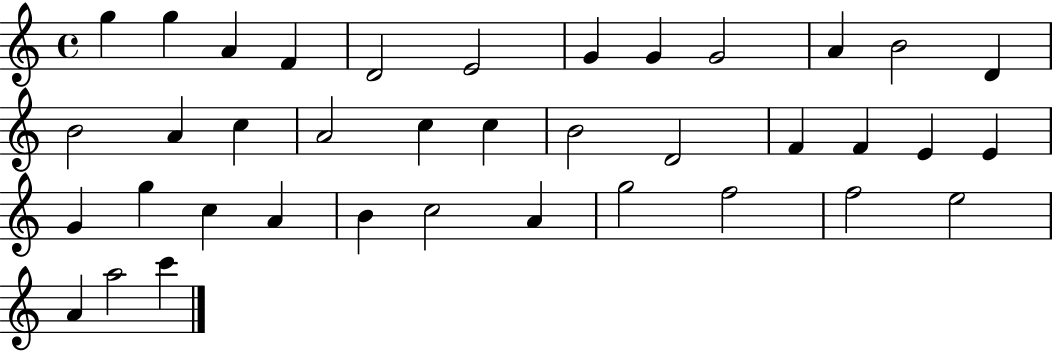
{
  \clef treble
  \time 4/4
  \defaultTimeSignature
  \key c \major
  g''4 g''4 a'4 f'4 | d'2 e'2 | g'4 g'4 g'2 | a'4 b'2 d'4 | \break b'2 a'4 c''4 | a'2 c''4 c''4 | b'2 d'2 | f'4 f'4 e'4 e'4 | \break g'4 g''4 c''4 a'4 | b'4 c''2 a'4 | g''2 f''2 | f''2 e''2 | \break a'4 a''2 c'''4 | \bar "|."
}